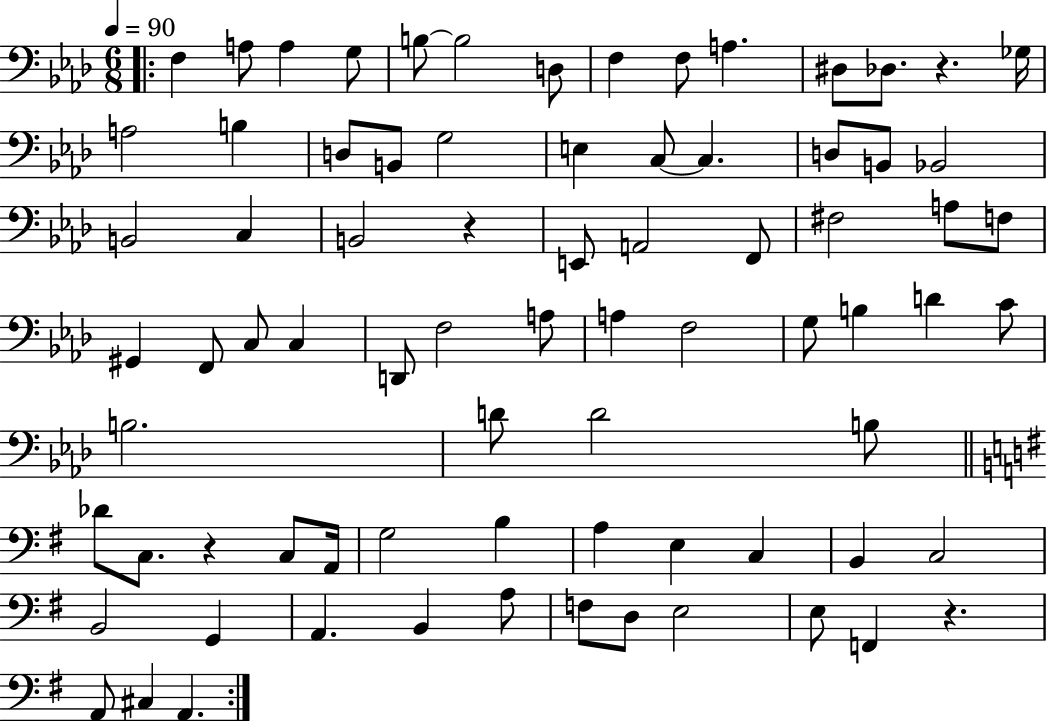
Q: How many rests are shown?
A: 4